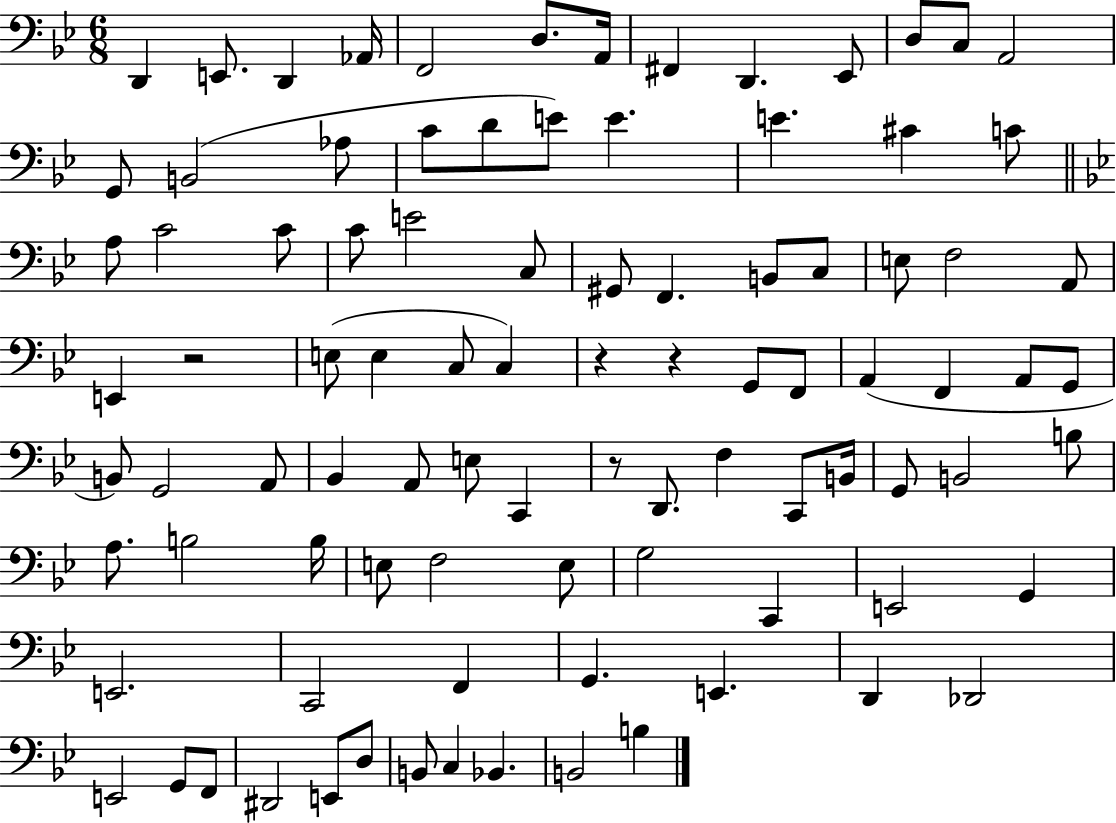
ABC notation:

X:1
T:
M:6/8
L:1/8
K:Bb clef=bass
D,,2 =E,,3/2 D,,2 _A,,/2 | F,,4 D,3/2 A,,/2 | ^F,,2 D,,3 E,, | D, C, A,,4 |
G,, (=B,,4 _A, | C D =E) =E3 | =E3 ^C2 =C ||
K:Gm clef=bass
A, C4 C | C =E4 C, | ^G,, F,,3 =B,, C, | =E, F,4 A,, |
=E,,2 z4 | (=E, =E,2 C, C,2) | z2 z2 G,, F,, | (A,,2 F,,2 A,, G,, |
=B,,) G,,4 A,, | B,,2 A,, =E, C,,2 | z D,,3/2 F,2 C,, =B,,/2 | G,, =B,,4 =B, |
A,3/2 =B,4 =B,/2 | =E, F,4 =E, | G,4 C,,2 | =E,,4 G,,2 |
=E,,6 | C,,4 F,,2 | G,,3 =E,,3 | D,,2 _D,,4 |
=E,,4 G,, F,, | ^D,,4 =E,, =D, | =B,, C,2 _B,,3 | =B,,4 =B,2 |]